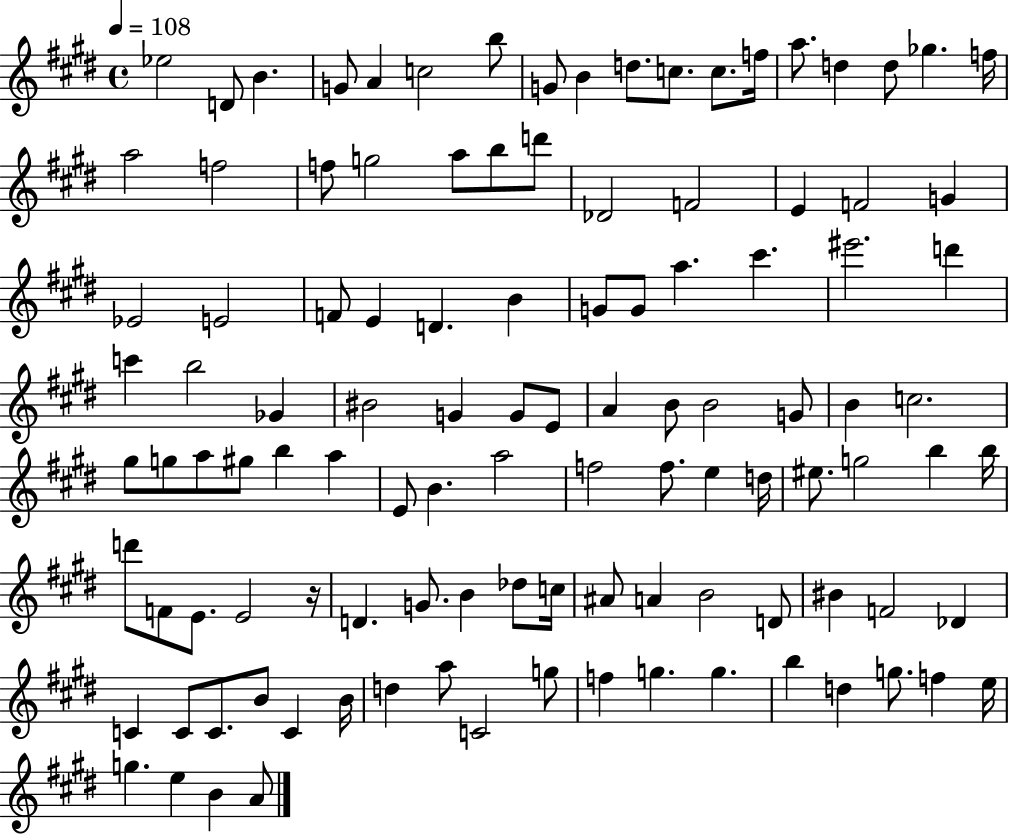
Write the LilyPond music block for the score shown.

{
  \clef treble
  \time 4/4
  \defaultTimeSignature
  \key e \major
  \tempo 4 = 108
  ees''2 d'8 b'4. | g'8 a'4 c''2 b''8 | g'8 b'4 d''8. c''8. c''8. f''16 | a''8. d''4 d''8 ges''4. f''16 | \break a''2 f''2 | f''8 g''2 a''8 b''8 d'''8 | des'2 f'2 | e'4 f'2 g'4 | \break ees'2 e'2 | f'8 e'4 d'4. b'4 | g'8 g'8 a''4. cis'''4. | eis'''2. d'''4 | \break c'''4 b''2 ges'4 | bis'2 g'4 g'8 e'8 | a'4 b'8 b'2 g'8 | b'4 c''2. | \break gis''8 g''8 a''8 gis''8 b''4 a''4 | e'8 b'4. a''2 | f''2 f''8. e''4 d''16 | eis''8. g''2 b''4 b''16 | \break d'''8 f'8 e'8. e'2 r16 | d'4. g'8. b'4 des''8 c''16 | ais'8 a'4 b'2 d'8 | bis'4 f'2 des'4 | \break c'4 c'8 c'8. b'8 c'4 b'16 | d''4 a''8 c'2 g''8 | f''4 g''4. g''4. | b''4 d''4 g''8. f''4 e''16 | \break g''4. e''4 b'4 a'8 | \bar "|."
}